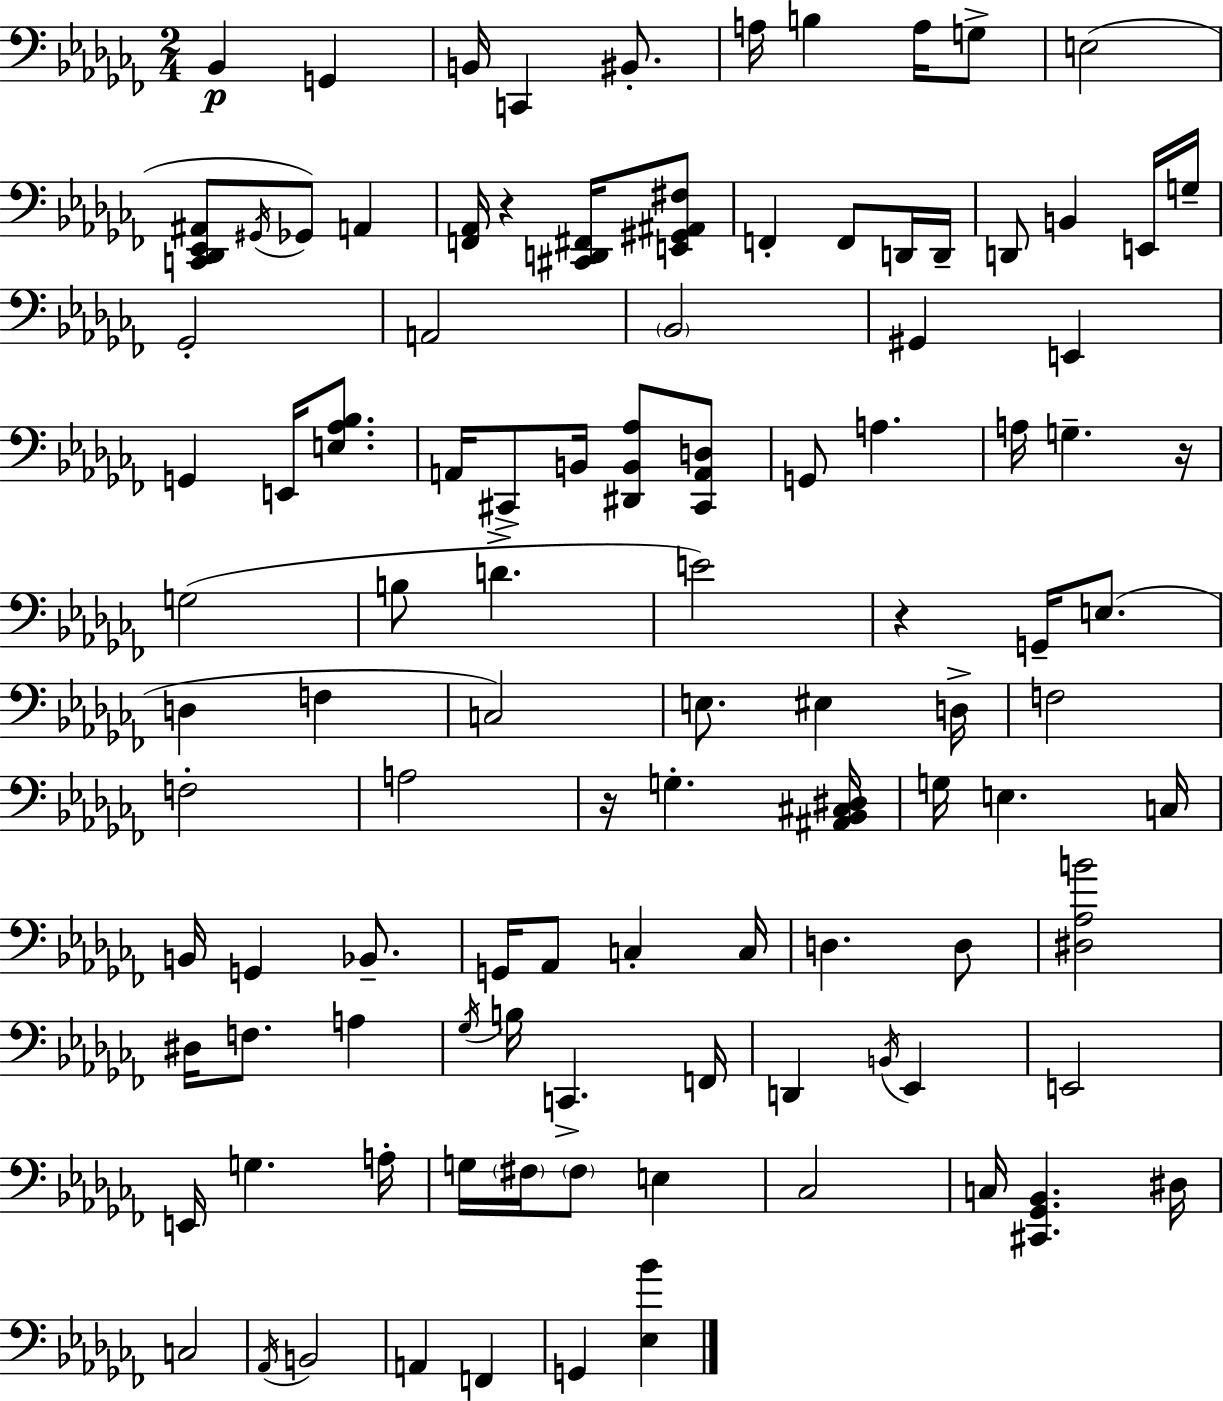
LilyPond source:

{
  \clef bass
  \numericTimeSignature
  \time 2/4
  \key aes \minor
  bes,4\p g,4 | b,16 c,4 bis,8.-. | a16 b4 a16 g8-> | e2( | \break <c, des, ees, ais,>8 \acciaccatura { gis,16 }) ges,8 a,4 | <f, aes,>16 r4 <cis, d, fis,>16 <e, gis, ais, fis>8 | f,4-. f,8 d,16 d,16-- | d,8 b,4 e,16 g16-- | \break ges,2-. | a,2 | \parenthesize bes,2 | gis,4 e,4 | \break g,4 e,16 <e aes bes>8. | a,16 cis,8-> b,16 <dis, b, aes>8 <cis, a, d>8 | g,8 a4. | a16 g4.-- r16 | \break g2( | b8 d'4.-> | e'2) | r4 g,16-- e8.( | \break d4 f4 | c2) | e8. eis4 d16-> | f2 | \break f2-. | a2 | r16 g4.-. <ais, bes, cis dis>16 | g16 e4. c16 | \break b,16 g,4 bes,8.-- | g,16 aes,8 c4-. c16 | d4. d8 | <dis aes b'>2 | \break dis16 f8. a4 | \acciaccatura { ges16 } b16 c,4.-> f,16 | d,4 \acciaccatura { b,16 } ees,4 | e,2 | \break e,16 g4. a16-. | g16 \parenthesize fis16 \parenthesize fis8 e4 | ces2 | c16 <cis, ges, bes,>4. dis16 | \break c2 | \acciaccatura { aes,16 } b,2 | a,4 f,4 | g,4 <ees bes'>4 | \break \bar "|."
}